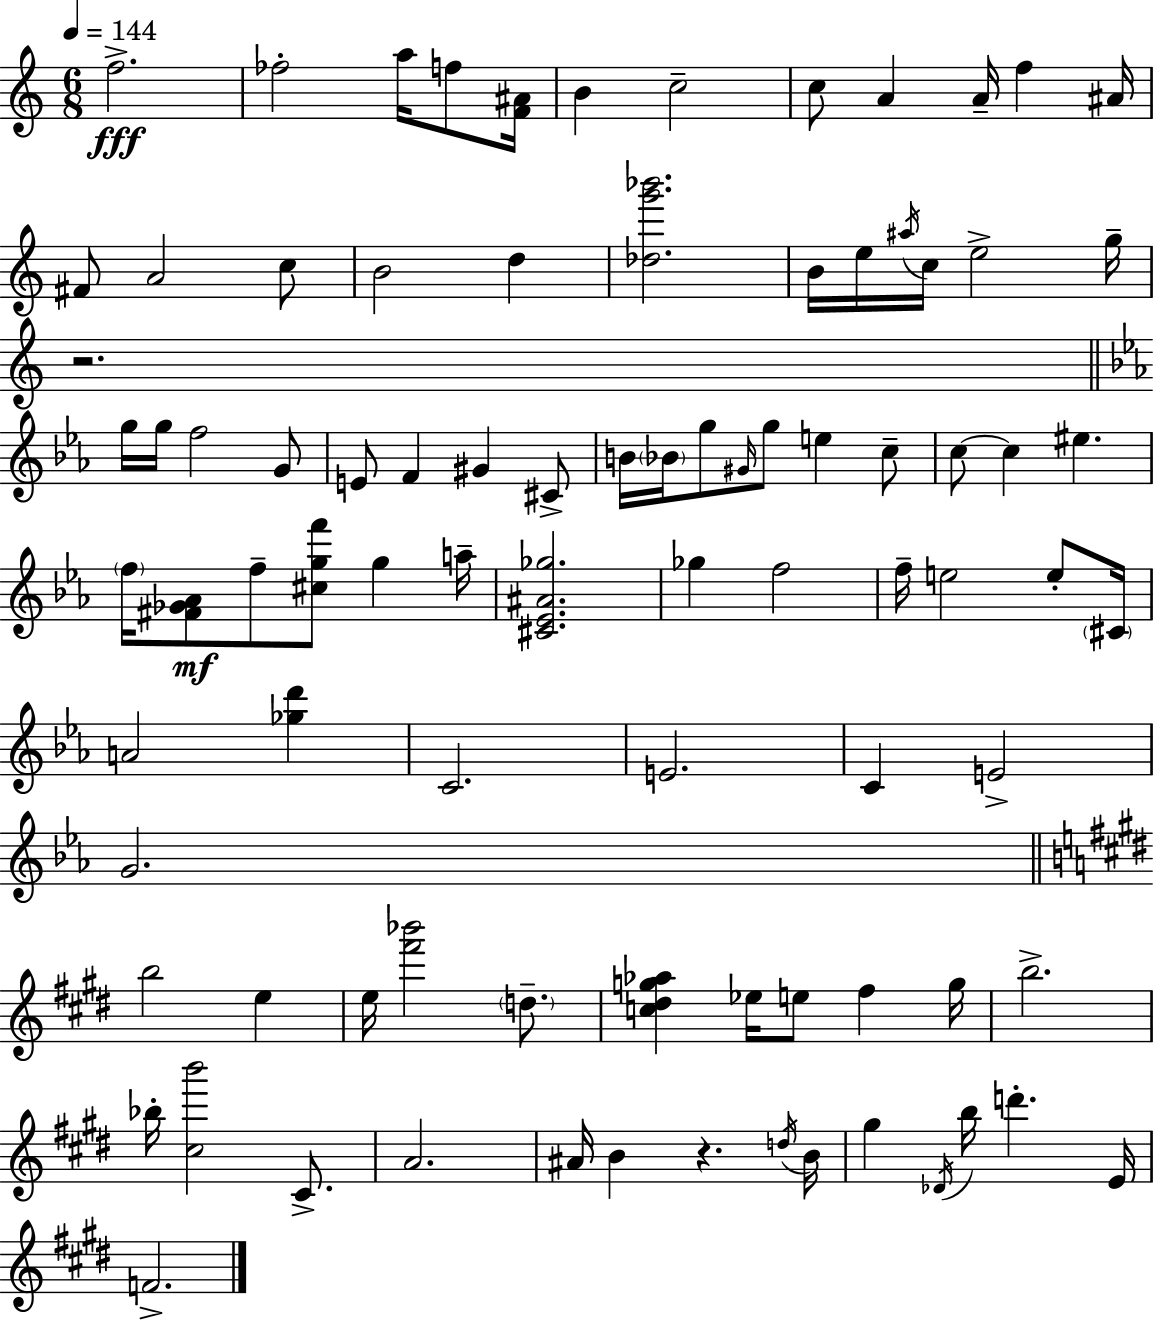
{
  \clef treble
  \numericTimeSignature
  \time 6/8
  \key c \major
  \tempo 4 = 144
  f''2.->\fff | fes''2-. a''16 f''8 <f' ais'>16 | b'4 c''2-- | c''8 a'4 a'16-- f''4 ais'16 | \break fis'8 a'2 c''8 | b'2 d''4 | <des'' g''' bes'''>2. | b'16 e''16 \acciaccatura { ais''16 } c''16 e''2-> g''16-- | \break r2. | \bar "||" \break \key c \minor g''16 g''16 f''2 g'8 | e'8 f'4 gis'4 cis'8-> | b'16 \parenthesize bes'16 g''8 \grace { gis'16 } g''8 e''4 c''8-- | c''8~ c''4 eis''4. | \break \parenthesize f''16 <fis' ges' aes'>8\mf f''8-- <cis'' g'' f'''>8 g''4 a''16-- | <cis' ees' ais' ges''>2. | ges''4 f''2 | f''16-- e''2 e''8-. \parenthesize cis'16 | \break a'2 <ges'' d'''>4 | c'2. | e'2. | c'4 e'2-> | \break g'2. | \bar "||" \break \key e \major b''2 e''4 | e''16 <fis''' bes'''>2 \parenthesize d''8.-- | <c'' dis'' g'' aes''>4 ees''16 e''8 fis''4 g''16 | b''2.-> | \break bes''16-. <cis'' b'''>2 cis'8.-> | a'2. | ais'16 b'4 r4. \acciaccatura { d''16 } b'16 | gis''4 \acciaccatura { des'16 } b''16 d'''4.-. e'16 | \break f'2.-> | \bar "|."
}